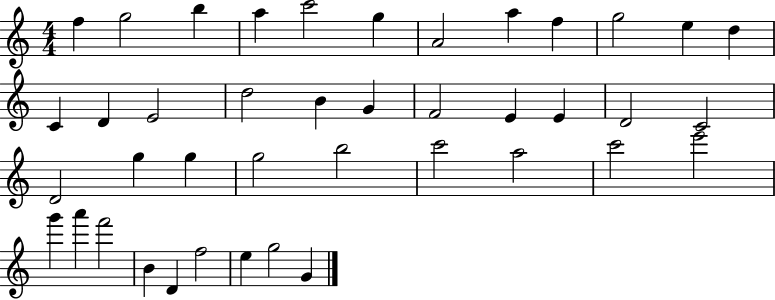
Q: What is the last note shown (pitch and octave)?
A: G4